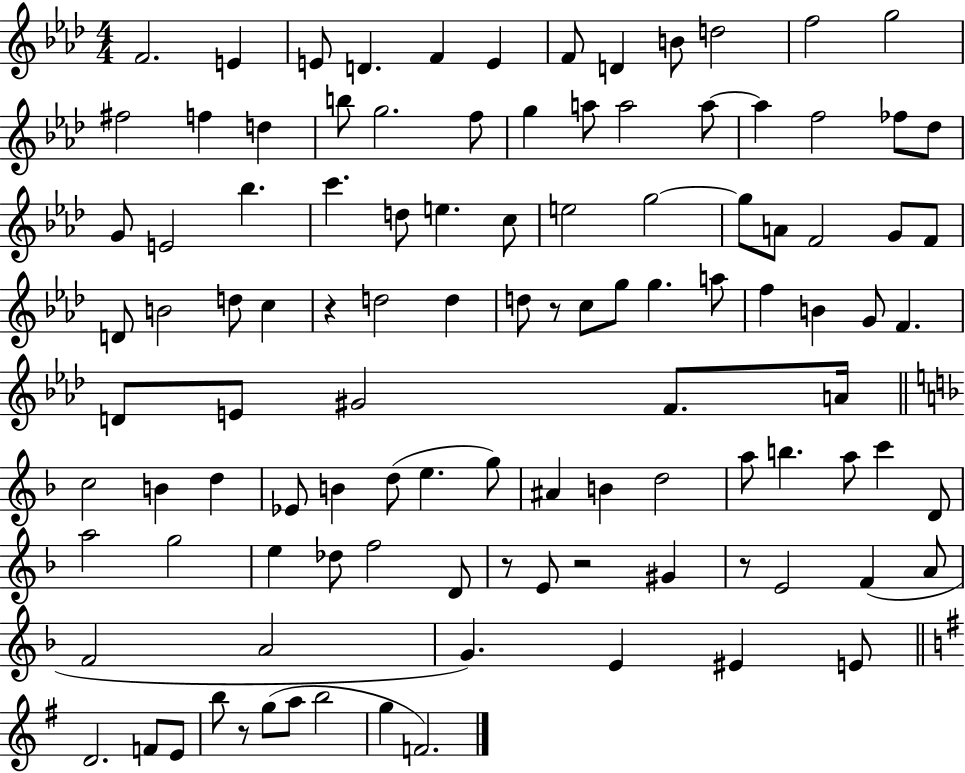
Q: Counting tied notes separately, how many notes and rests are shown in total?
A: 108